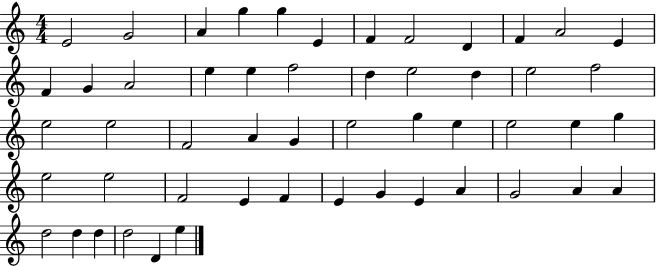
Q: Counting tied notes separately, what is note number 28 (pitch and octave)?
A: G4